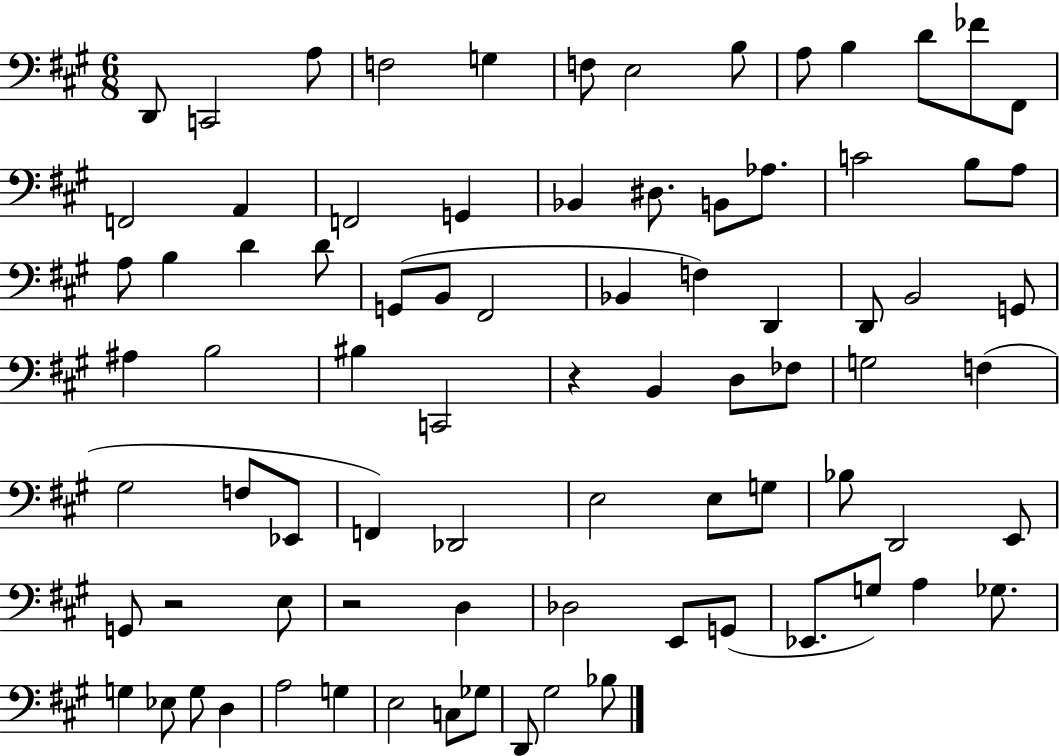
D2/e C2/h A3/e F3/h G3/q F3/e E3/h B3/e A3/e B3/q D4/e Fb4/e F#2/e F2/h A2/q F2/h G2/q Bb2/q D#3/e. B2/e Ab3/e. C4/h B3/e A3/e A3/e B3/q D4/q D4/e G2/e B2/e F#2/h Bb2/q F3/q D2/q D2/e B2/h G2/e A#3/q B3/h B#3/q C2/h R/q B2/q D3/e Fb3/e G3/h F3/q G#3/h F3/e Eb2/e F2/q Db2/h E3/h E3/e G3/e Bb3/e D2/h E2/e G2/e R/h E3/e R/h D3/q Db3/h E2/e G2/e Eb2/e. G3/e A3/q Gb3/e. G3/q Eb3/e G3/e D3/q A3/h G3/q E3/h C3/e Gb3/e D2/e G#3/h Bb3/e